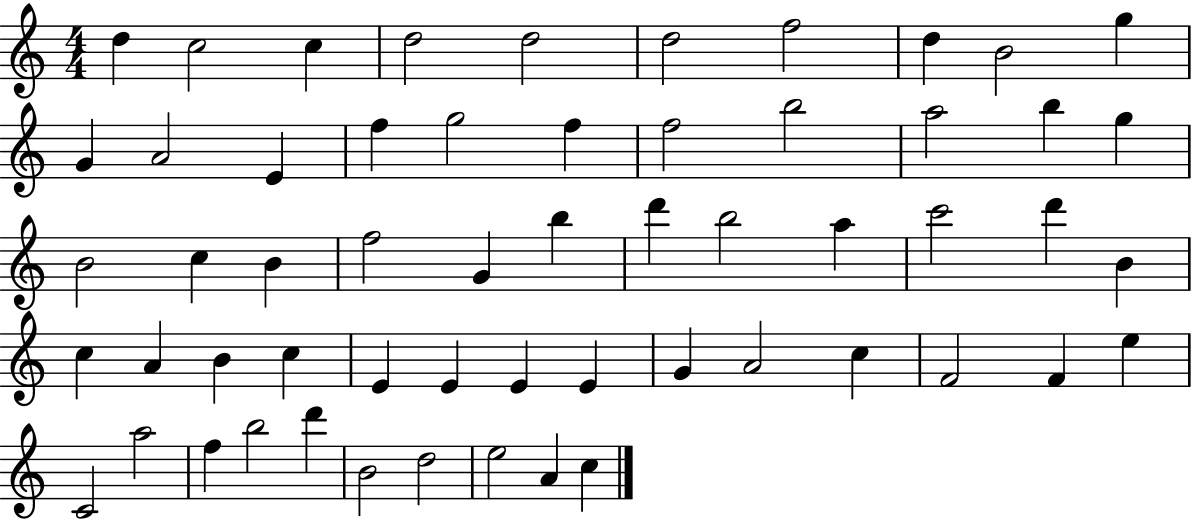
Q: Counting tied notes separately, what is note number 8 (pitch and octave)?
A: D5